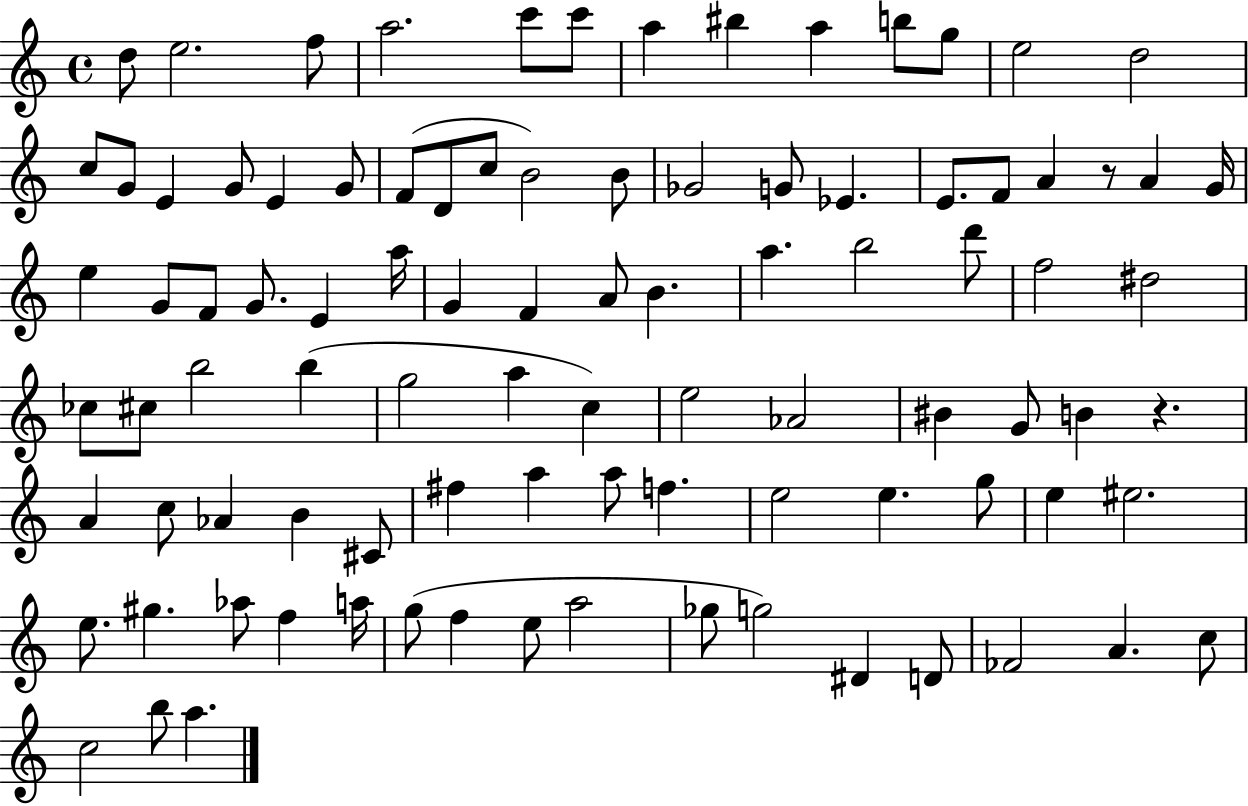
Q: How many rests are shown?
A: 2